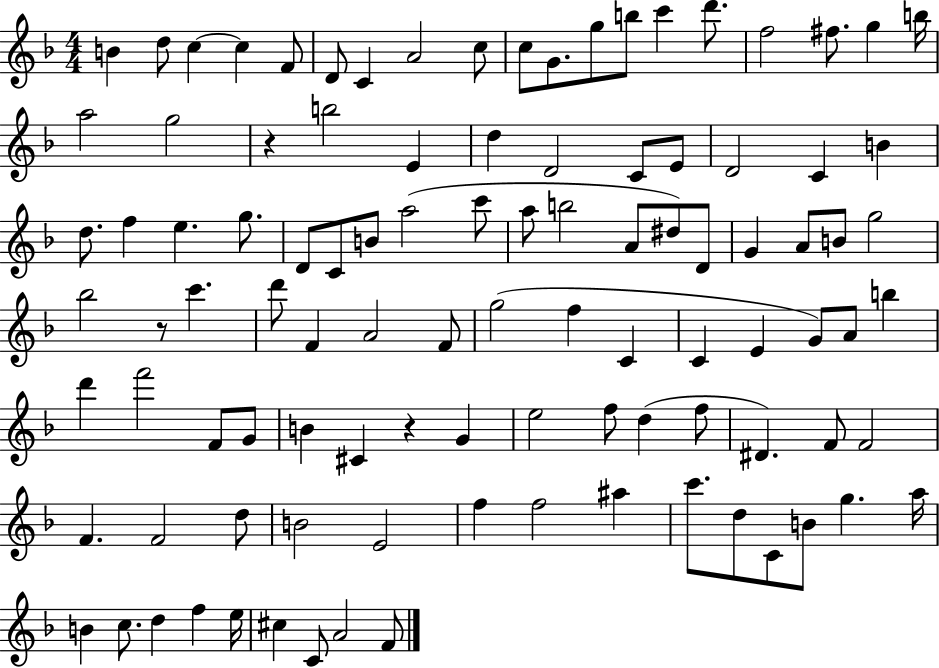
{
  \clef treble
  \numericTimeSignature
  \time 4/4
  \key f \major
  b'4 d''8 c''4~ c''4 f'8 | d'8 c'4 a'2 c''8 | c''8 g'8. g''8 b''8 c'''4 d'''8. | f''2 fis''8. g''4 b''16 | \break a''2 g''2 | r4 b''2 e'4 | d''4 d'2 c'8 e'8 | d'2 c'4 b'4 | \break d''8. f''4 e''4. g''8. | d'8 c'8 b'8 a''2( c'''8 | a''8 b''2 a'8 dis''8) d'8 | g'4 a'8 b'8 g''2 | \break bes''2 r8 c'''4. | d'''8 f'4 a'2 f'8 | g''2( f''4 c'4 | c'4 e'4 g'8) a'8 b''4 | \break d'''4 f'''2 f'8 g'8 | b'4 cis'4 r4 g'4 | e''2 f''8 d''4( f''8 | dis'4.) f'8 f'2 | \break f'4. f'2 d''8 | b'2 e'2 | f''4 f''2 ais''4 | c'''8. d''8 c'8 b'8 g''4. a''16 | \break b'4 c''8. d''4 f''4 e''16 | cis''4 c'8 a'2 f'8 | \bar "|."
}